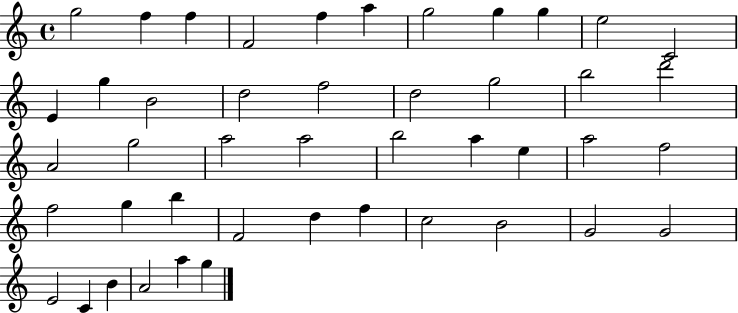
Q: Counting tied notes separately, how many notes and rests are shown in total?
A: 45